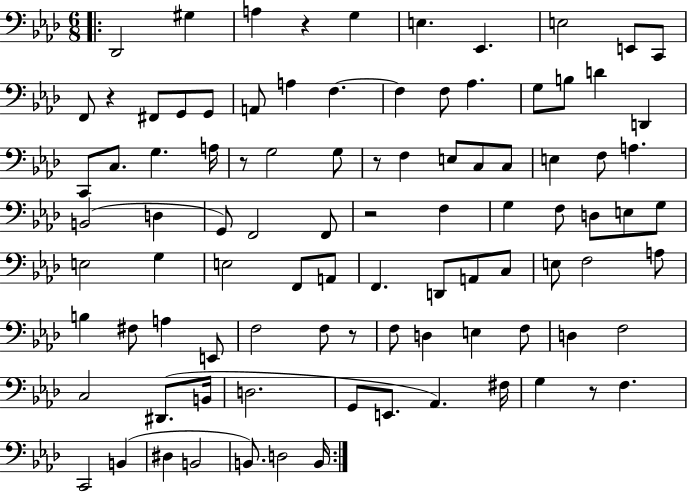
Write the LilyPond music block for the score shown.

{
  \clef bass
  \numericTimeSignature
  \time 6/8
  \key aes \major
  \repeat volta 2 { \bar ".|:" des,2 gis4 | a4 r4 g4 | e4. ees,4. | e2 e,8 c,8 | \break f,8 r4 fis,8 g,8 g,8 | a,8 a4 f4.~ | f4 f8 aes4. | g8 b8 d'4 d,4 | \break c,8 c8. g4. a16 | r8 g2 g8 | r8 f4 e8 c8 c8 | e4 f8 a4. | \break b,2( d4 | g,8) f,2 f,8 | r2 f4 | g4 f8 d8 e8 g8 | \break e2 g4 | e2 f,8 a,8 | f,4. d,8 a,8 c8 | e8 f2 a8 | \break b4 fis8 a4 e,8 | f2 f8 r8 | f8 d4 e4 f8 | d4 f2 | \break c2 dis,8.( b,16 | d2. | g,8 e,8. aes,4.) fis16 | g4 r8 f4. | \break c,2 b,4( | dis4 b,2 | b,8.) d2 b,16 | }
}